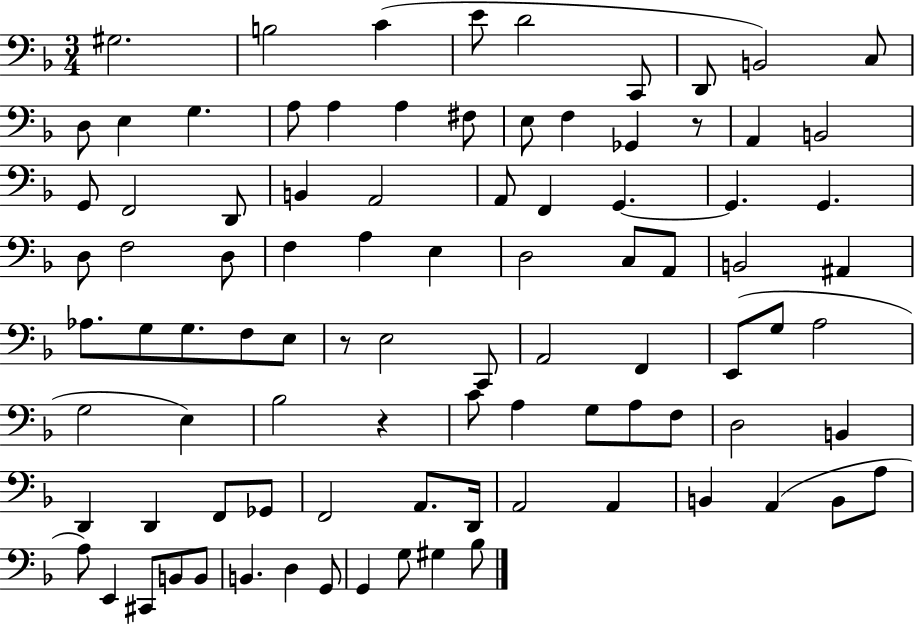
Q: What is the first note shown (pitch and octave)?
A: G#3